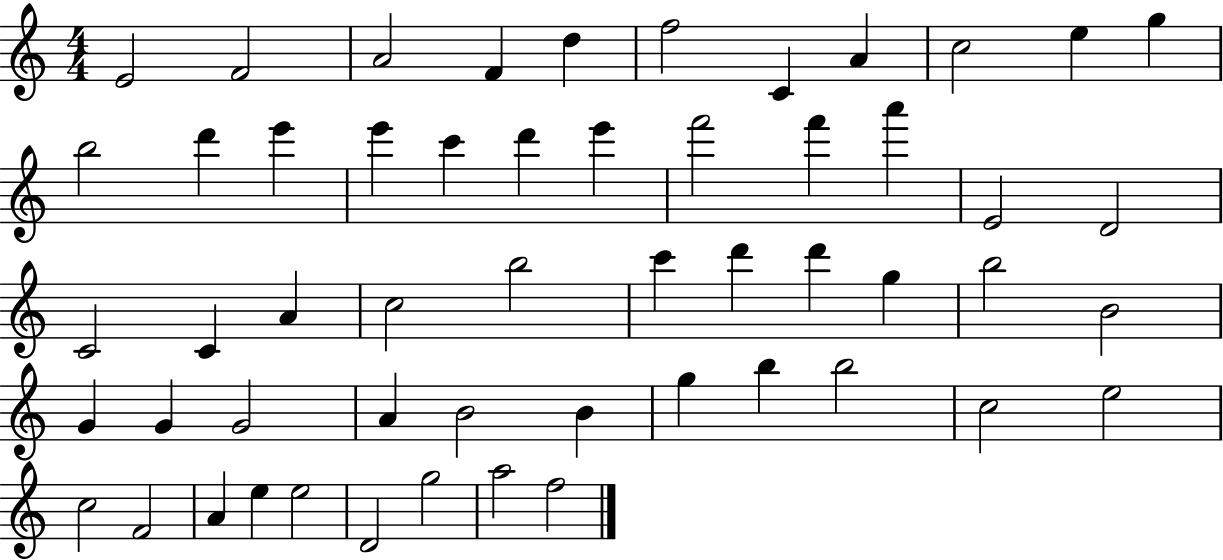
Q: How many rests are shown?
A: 0